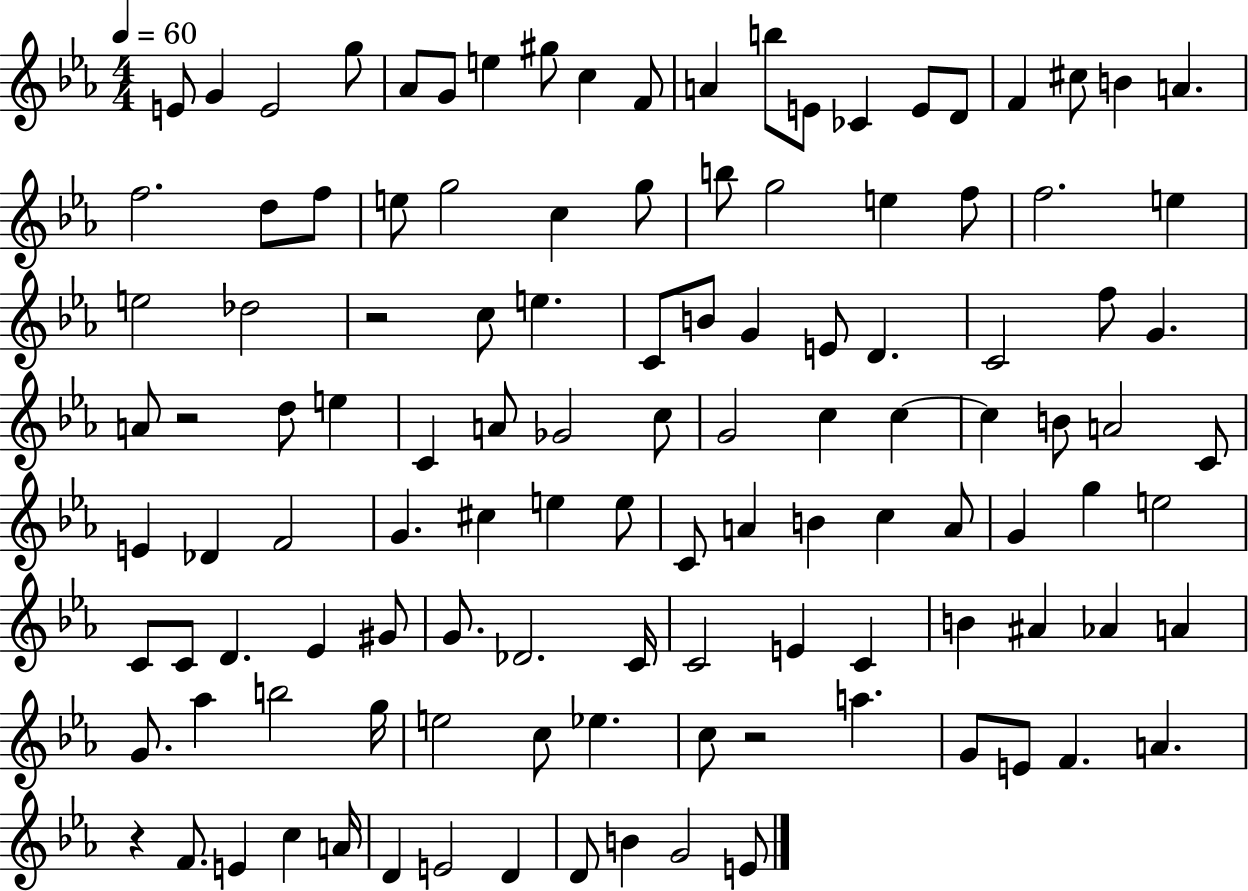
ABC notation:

X:1
T:
M:4/4
L:1/8
Q:1/4=60
K:Eb
=E G2 =E4 g | A G =e2 ^g c2 F | =A2 =b =E _C2 =E D | F2 ^c =B2 =A3 |
f6 d f | =e g4 c2 g | =b g4 =e2 f | f6 =e2 |
=e4 _d4 | z4 c =e3 | C =B G2 =E D3 | C4 f G3 |
=A z4 d =e2 | C2 =A _G4 c | G4 c2 c2- | c2 =B =A4 C |
=E2 _D2 F4 | G3 ^c2 =e2 =e | C =A2 =B2 c2 =A | G2 g2 =e4 |
C C D3 E2 ^G | G3/2 _D6 C/2 | C4 =E2 C2 | =B2 ^A2 _A2 =A2 |
G3/2 a2 =b4 g/2 | =e4 c _e3 | c z4 =a3 | G =E F3 =A3 |
z2 F3/2 =E2 c2 =A/2 | D2 =E4 D2 | D =B2 G4 =E |]